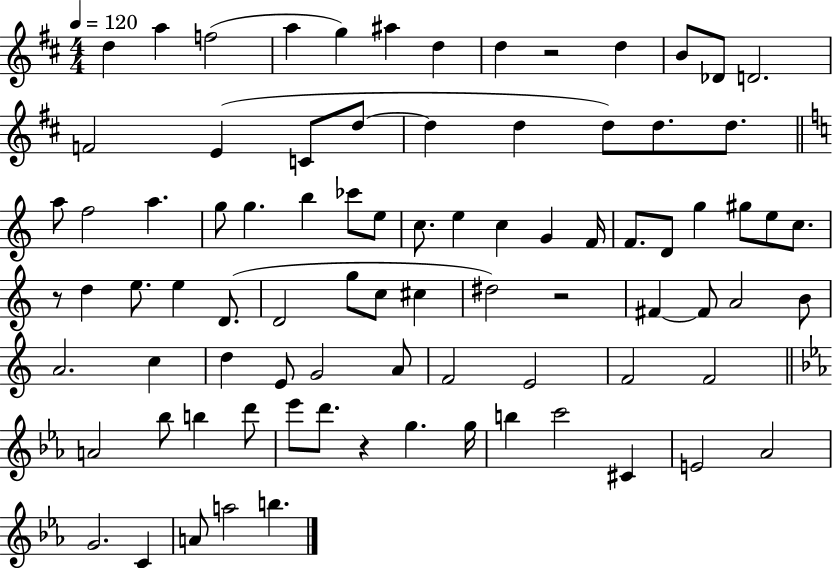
X:1
T:
M:4/4
L:1/8
Q:1/4=120
K:D
d2 a2 (=f4 | a2 g2) ^a2 d2 | d2 z4 d2 | B _D =D6 |
=F4 (E2 =C d- | d2 d2 d) d3/2 d3/2 ||
K:C
a f4 a3 | g g3 b2 _c' e | c3/2 e2 c2 G2 F/2 | F3/2 D g2 ^g e c3/2 |
z d2 e3/2 e2 (D3/2 | D4 g c ^c2 | ^d4) z4 | ^F2- ^F A4 B |
A6 c2 | d2 E G4 A | F4 E4 | F4 F4 ||
K:Eb
=A4 b =b2 d' | e' d'3/2 z2 g3 g/2 | =b2 c'4 ^C2 | =E4 A4 |
G6 C2 | =A =a4 =b3 |]